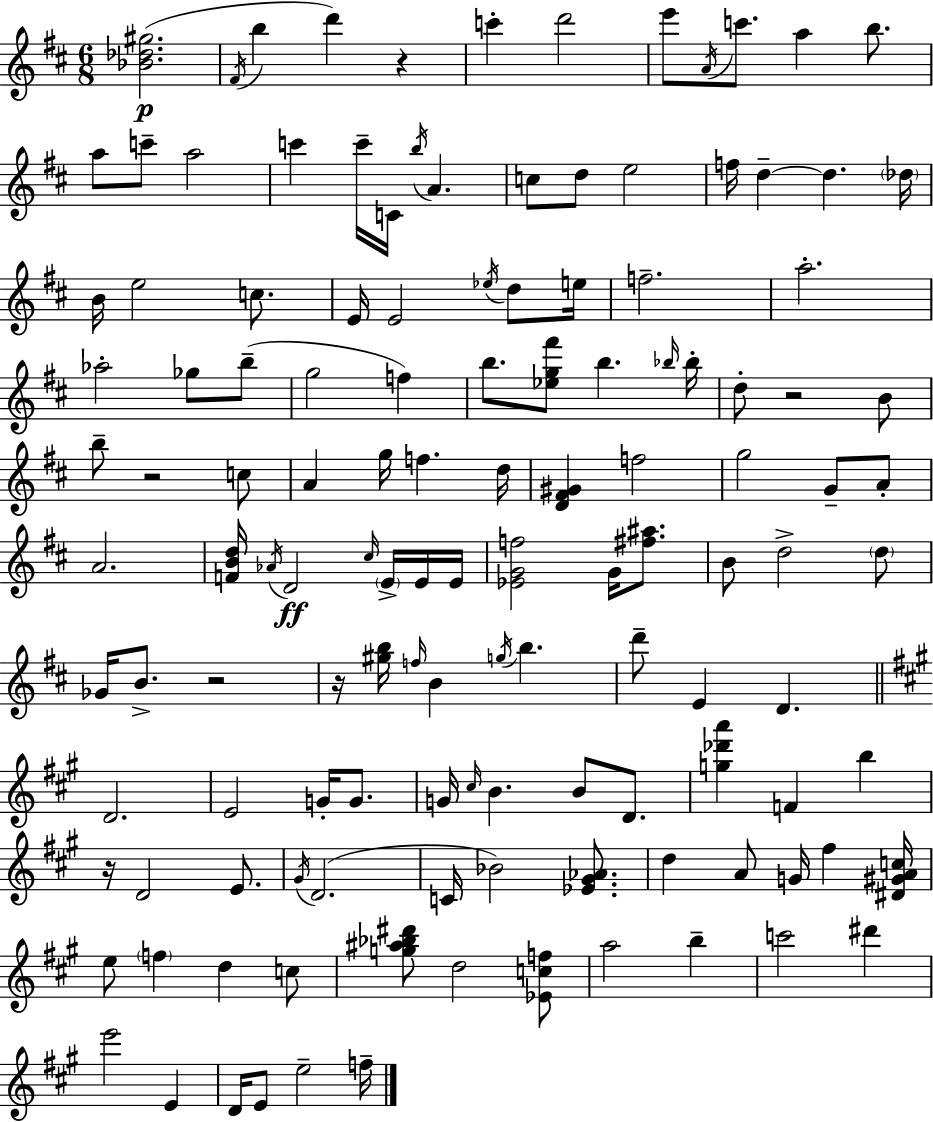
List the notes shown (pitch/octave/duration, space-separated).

[Bb4,Db5,G#5]/h. {F#4/s} B5/q D6/q R/q C6/q D6/h E6/e {A4/s} C6/e. A5/q B5/e. A5/e C6/e A5/h C6/q C6/s C4/s {B5/s} A4/q. C5/e D5/e E5/h F5/s D5/q D5/q. Db5/s B4/s E5/h C5/e. E4/s E4/h {Eb5/s} D5/e E5/s F5/h. A5/h. Ab5/h Gb5/e B5/e G5/h F5/q B5/e. [Eb5,G5,F#6]/e B5/q. {Bb5/s} Bb5/s D5/e R/h B4/e B5/e R/h C5/e A4/q G5/s F5/q. D5/s [D4,F#4,G#4]/q F5/h G5/h G4/e A4/e A4/h. [F4,B4,D5]/s {Ab4/s} D4/h {C#5/s} E4/s E4/s E4/s [Eb4,G4,F5]/h G4/s [F#5,A#5]/e. B4/e D5/h D5/e Gb4/s B4/e. R/h R/s [G#5,B5]/s {F5/s} B4/q {G5/s} B5/q. D6/e E4/q D4/q. D4/h. E4/h G4/s G4/e. G4/s {C#5/s} B4/q. B4/e D4/e. [G5,Db6,A6]/q F4/q B5/q R/s D4/h E4/e. {G#4/s} D4/h. C4/s Bb4/h [Eb4,G#4,Ab4]/e. D5/q A4/e G4/s F#5/q [D#4,G#4,A4,C5]/s E5/e F5/q D5/q C5/e [G5,A#5,Bb5,D#6]/e D5/h [Eb4,C5,F5]/e A5/h B5/q C6/h D#6/q E6/h E4/q D4/s E4/e E5/h F5/s